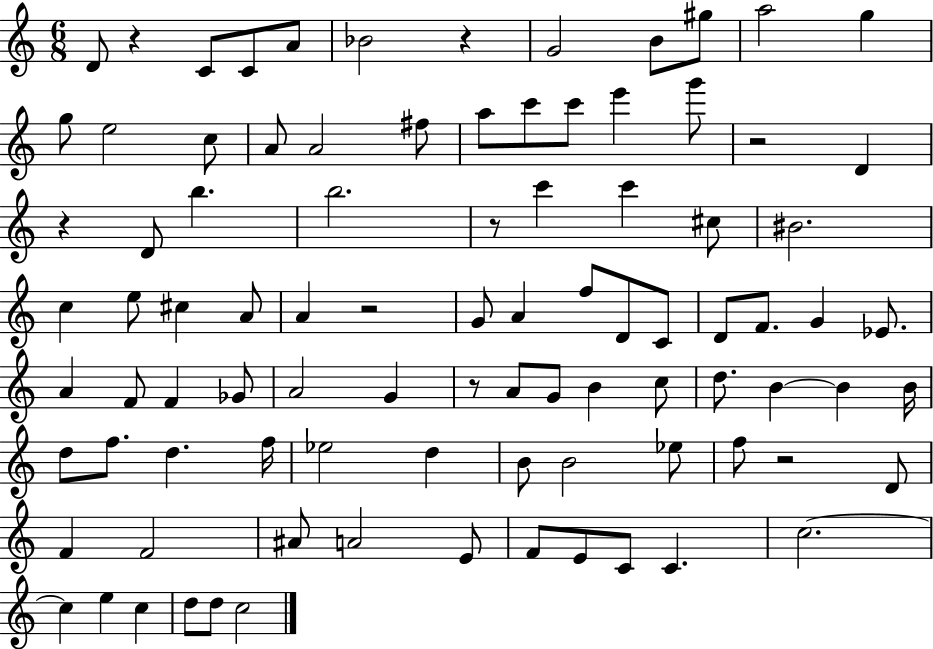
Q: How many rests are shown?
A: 8